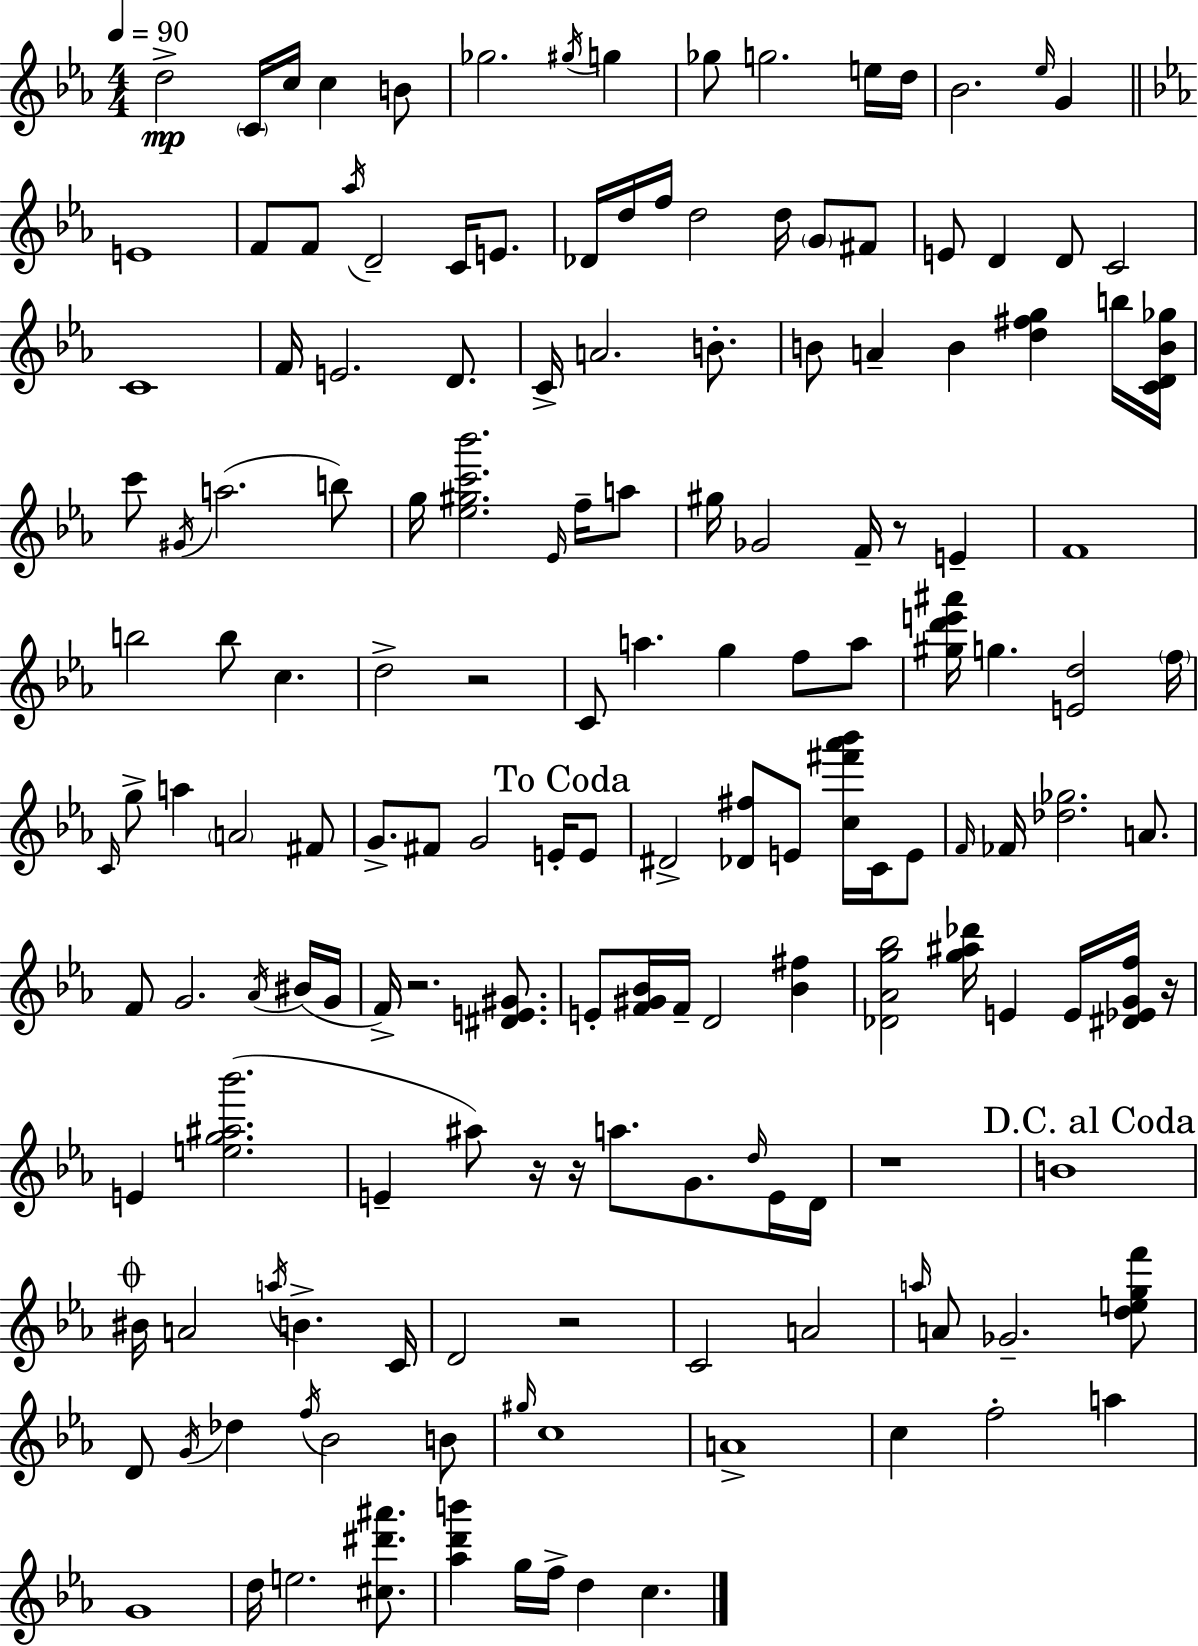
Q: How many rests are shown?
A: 8